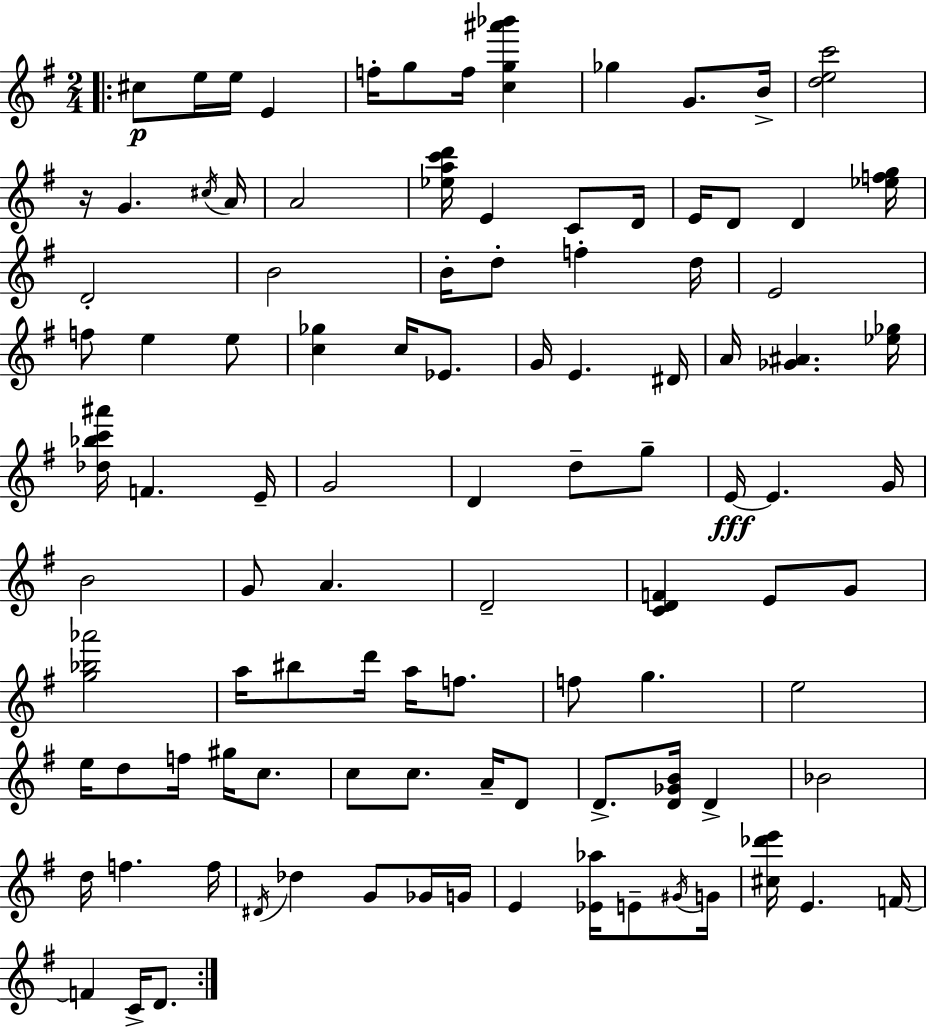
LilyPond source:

{
  \clef treble
  \numericTimeSignature
  \time 2/4
  \key g \major
  \repeat volta 2 { \bar ".|:" cis''8\p e''16 e''16 e'4 | f''16-. g''8 f''16 <c'' g'' ais''' bes'''>4 | ges''4 g'8. b'16-> | <d'' e'' c'''>2 | \break r16 g'4. \acciaccatura { cis''16 } a'16 | a'2 | <ees'' a'' c''' d'''>16 e'4 c'8 d'16 | e'16 d'8 d'4 <ees'' f'' g''>16 | \break d'2-. | b'2 | b'16-. d''8-. f''4-. d''16 | e'2 | \break f''8 e''4 e''8 | <c'' ges''>4 c''16 ees'8. | g'16 e'4. dis'16 | a'16 <ges' ais'>4. <ees'' ges''>16 | \break <des'' bes'' c''' ais'''>16 f'4. e'16-- | g'2 | d'4 d''8-- g''8-- | e'16~\fff e'4. g'16 | \break b'2 | g'8 a'4. | d'2-- | <c' d' f'>4 e'8 g'8 | \break <g'' bes'' aes'''>2 | a''16 bis''8 d'''16 a''16 f''8. | f''8 g''4. | e''2 | \break e''16 d''8 f''16 gis''16 c''8. | c''8 c''8. a'16-- d'8 | d'8.-> <d' ges' b'>16 d'4-> | bes'2 | \break d''16 f''4. f''16 | \acciaccatura { dis'16 } des''4 g'8 ges'16 g'16 | e'4 <ees' aes''>16 e'8-- \acciaccatura { gis'16 } g'16 | <cis'' des''' e'''>16 e'4. f'16~ | \break f'4 c'16-> d'8. | }
}